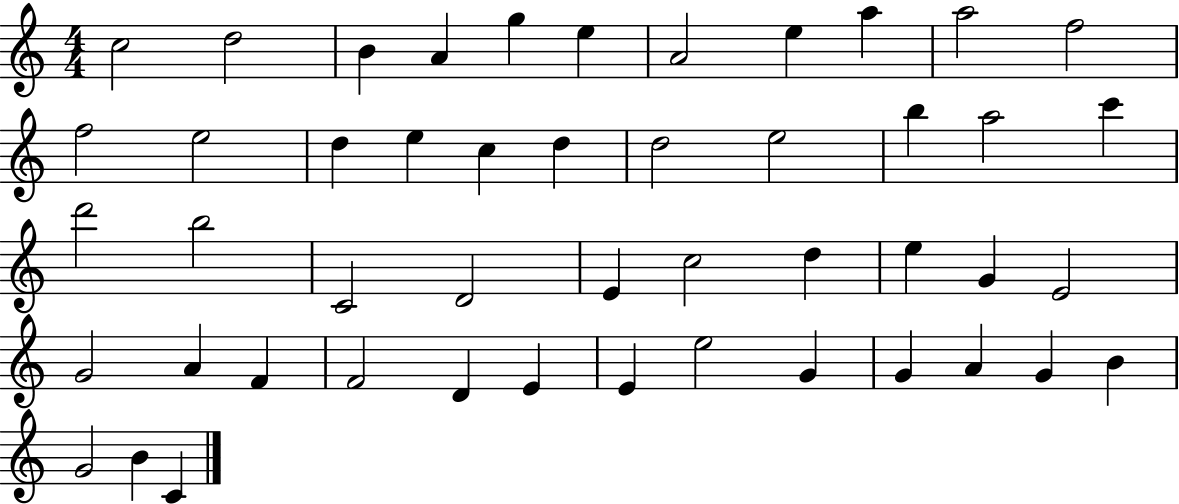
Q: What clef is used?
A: treble